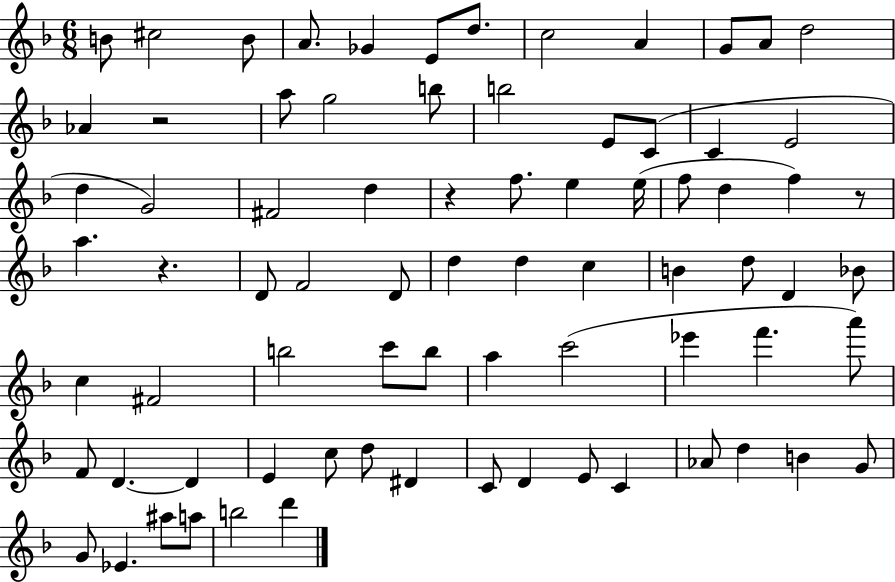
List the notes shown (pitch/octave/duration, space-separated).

B4/e C#5/h B4/e A4/e. Gb4/q E4/e D5/e. C5/h A4/q G4/e A4/e D5/h Ab4/q R/h A5/e G5/h B5/e B5/h E4/e C4/e C4/q E4/h D5/q G4/h F#4/h D5/q R/q F5/e. E5/q E5/s F5/e D5/q F5/q R/e A5/q. R/q. D4/e F4/h D4/e D5/q D5/q C5/q B4/q D5/e D4/q Bb4/e C5/q F#4/h B5/h C6/e B5/e A5/q C6/h Eb6/q F6/q. A6/e F4/e D4/q. D4/q E4/q C5/e D5/e D#4/q C4/e D4/q E4/e C4/q Ab4/e D5/q B4/q G4/e G4/e Eb4/q. A#5/e A5/e B5/h D6/q